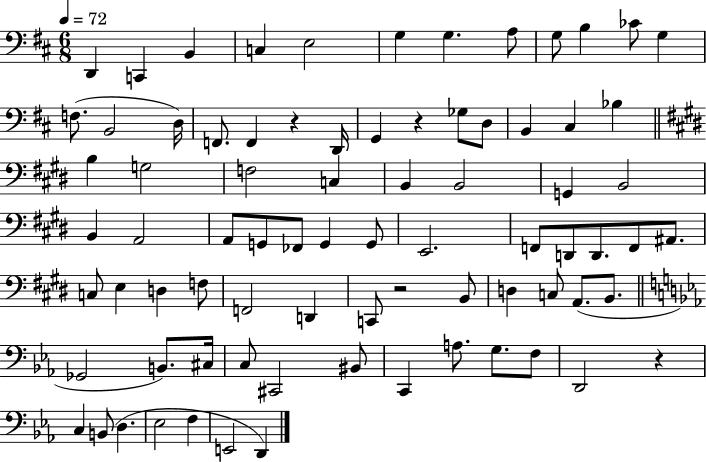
{
  \clef bass
  \numericTimeSignature
  \time 6/8
  \key d \major
  \tempo 4 = 72
  d,4 c,4 b,4 | c4 e2 | g4 g4. a8 | g8 b4 ces'8 g4 | \break f8.( b,2 d16) | f,8. f,4 r4 d,16 | g,4 r4 ges8 d8 | b,4 cis4 bes4 | \break \bar "||" \break \key e \major b4 g2 | f2 c4 | b,4 b,2 | g,4 b,2 | \break b,4 a,2 | a,8 g,8 fes,8 g,4 g,8 | e,2. | f,8 d,8 d,8. f,8 ais,8. | \break c8 e4 d4 f8 | f,2 d,4 | c,8 r2 b,8 | d4 c8 a,8.( b,8. | \break \bar "||" \break \key c \minor ges,2 b,8.) cis16 | c8 cis,2 bis,8 | c,4 a8. g8. f8 | d,2 r4 | \break c4 b,8( d4. | ees2 f4 | e,2 d,4) | \bar "|."
}